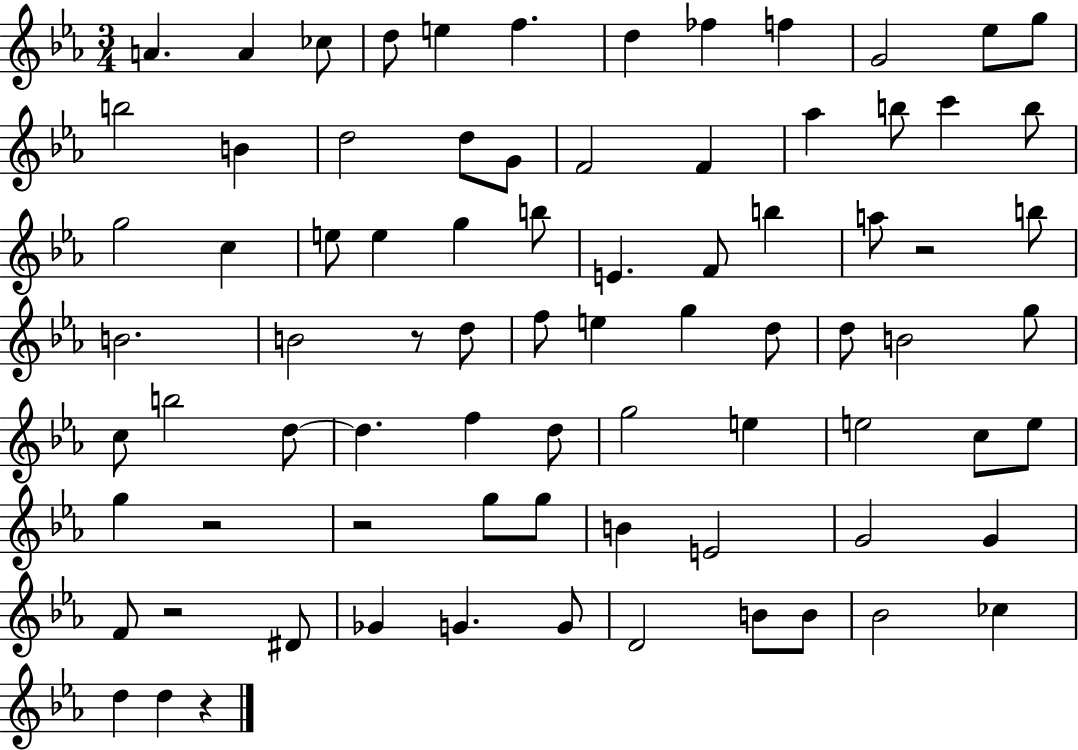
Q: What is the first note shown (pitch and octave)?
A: A4